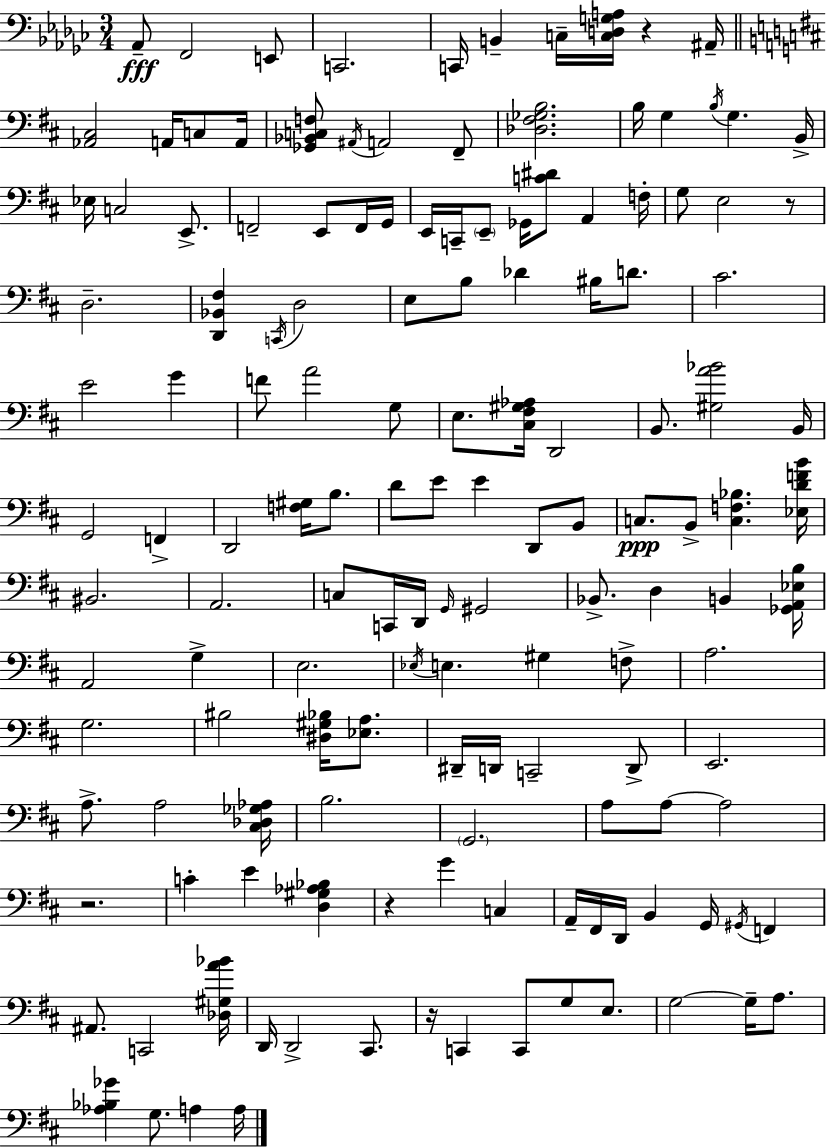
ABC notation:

X:1
T:
M:3/4
L:1/8
K:Ebm clef=bass
!fff!!tenuto!A,, F,,4 =E,, | =C,,6 | =C,,/2 !tenuto!=B,,2 !tenuto!=C,/2 [=C,=D,=G,=A,]/2 z2 !tenuto!^A,,/2 ||
K:D clef=bass
[_A,,C,]4 =A,,/2 =C, =A,,/2 | [_G,,_B,,=C,=F,] {/^A,,/2} =A,,4 !tenuto!^F,, | [_D,F,_G,B,]6 | B,/2 G,2 {/B,/2} G,3 !accent!B,,/2 |
_E,/2 =C,4 !accent!=E,,3/2 | !tenuto!=F,,4 E,, =F,,/2 G,,/2 | E,,/2 !tenuto!=C,,/2 !tenuto!E,, _G,,/2 [=C^D] A,,2 .=F,/2 | G, E,4 z |
!tenuto!D,6 | [D,,_B,,F,]2 {/=C,,/2} D,4 | E, B, _D2 ^B,/2 =D3/2 | C6 |
E4 G2 | =F A4 G, | E,3/2 [C,F,^G,_A,]/2 D,,4 | B,,3/2 [^G,A_B]4 =B,,/2 |
G,,4 !accent!=F,,2 | D,,4 [=F,^G,]/2 B,3/2 | D E E2 D,, B,, | !ppp!=C,3/2 !accent!B,, [=C,=F,_B,]3 [_E,D=F=B]/2 |
^B,,6 | A,,6 | =C, =C,,/2 D,,/2 {G,,/2} ^G,,4 | !accent!_B,,3/2 D,2 =B,,2 [_G,,A,,_E,=B,]/2 |
A,,4 !accent!G,2 | E,6 | {/_E,/2} =E,3 ^G,2 !accent!=F, | A,6 |
G,6 | ^B,4 [^D,^G,_B,]/2 [_E,A,]3/2 | !tenuto!^D,,/2 =D,,/2 !tenuto!=C,,4 !accent!=D,, | E,,6 |
!accent!A,3/2 A,4 [C,_D,_G,_A,]/2 | B,6 | G,,6 | A, A,- A,4 |
z6 | .=C2 E2 [D,^G,_A,_B,]2 | z2 G2 =C,2 | !tenuto!A,,/2 F,,/2 D,,/2 B,,2 G,,/2 {/^G,,/2} =F,,2 |
^A,,3/2 =C,,4 [_D,^G,=A_B]/2 | D,,/2 !accent!D,,4 C,,3/2 | z/2 =C,,2 =C,, G, E,3/2 | G,4- !tenuto!G,/2 A,3/2 |
[_A,_B,_G]2 =G,3/2 =A,2 =A,/2 |]